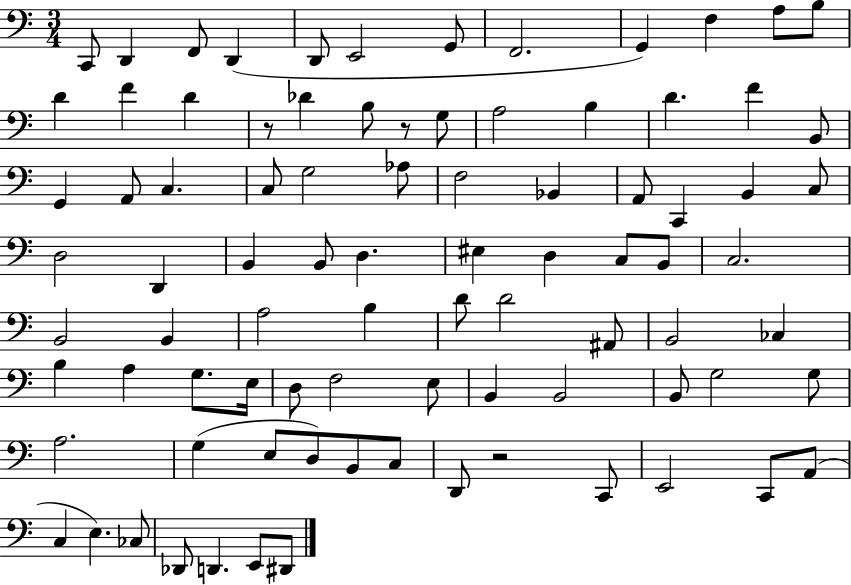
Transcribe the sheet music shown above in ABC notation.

X:1
T:
M:3/4
L:1/8
K:C clef=bass
C,, D,,2 F,, (D,,2 | D,, E,,4 G,, | F,,6 | G,,2) F,2 A, B, |
D2 F2 D2 | z _D2 B, z G, | A,4 B,2 | D3 F2 B,, |
G,,2 A,, C,3 | C, G,4 _A, | F,4 _B,,2 | A,, C,,2 B,,2 C, |
D,4 D,,2 | B,,2 B,, D,3 | ^E,2 D,2 C, B,, | C,6 |
B,,4 B,,2 | A,4 B,2 | D D4 ^A,, | B,,4 _C,2 |
B,2 A,2 G,3/2 E,/2 | D, F,4 E, | B,,2 B,,4 | B,, G,4 G, |
A,6 | (G,2 E, D,) B,, C, | D,, z4 C,, | E,,4 C,, (A,, |
C,2 E,3) _C, | _D,, =D,,3 E,, ^D,, |]